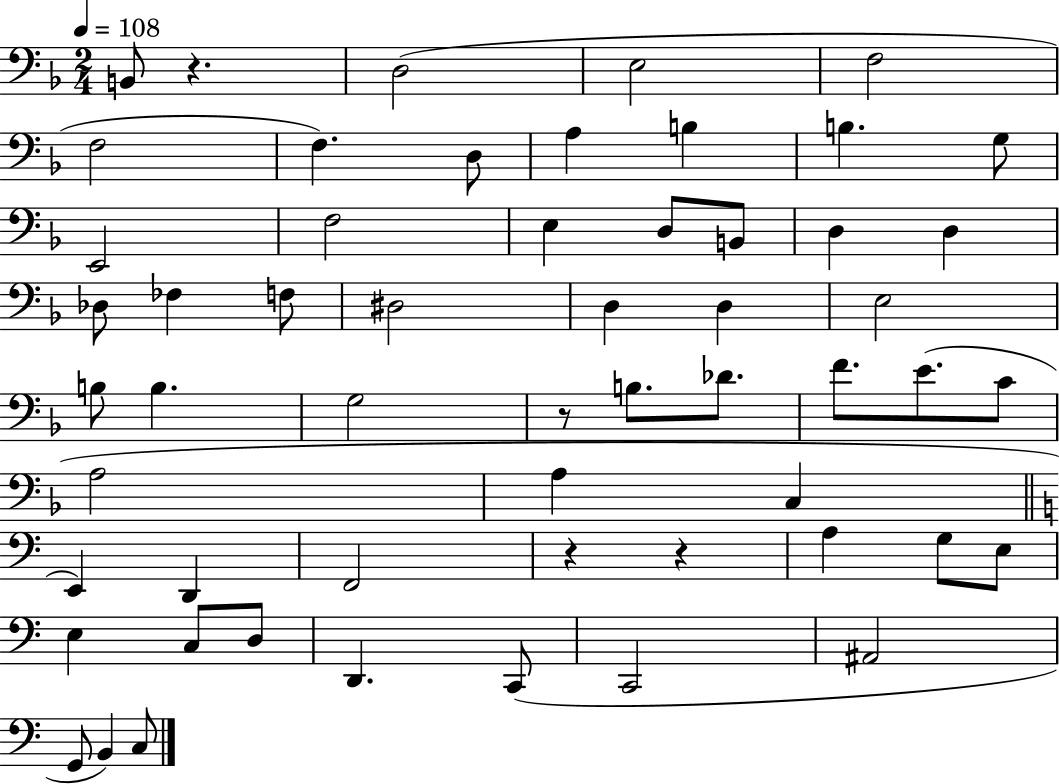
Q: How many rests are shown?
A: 4